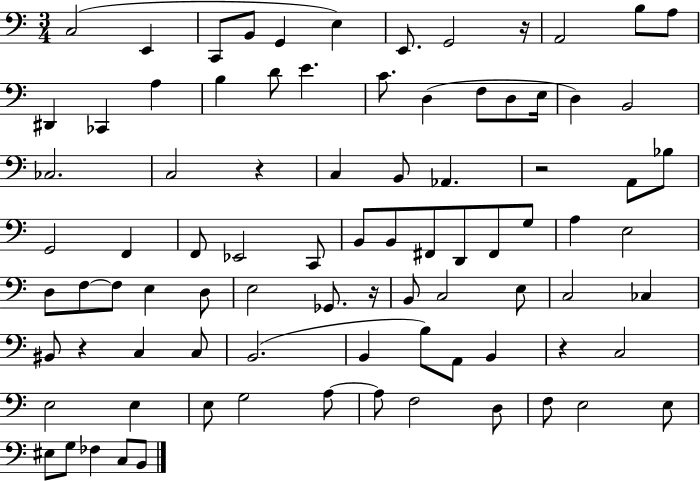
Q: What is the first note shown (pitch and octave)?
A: C3